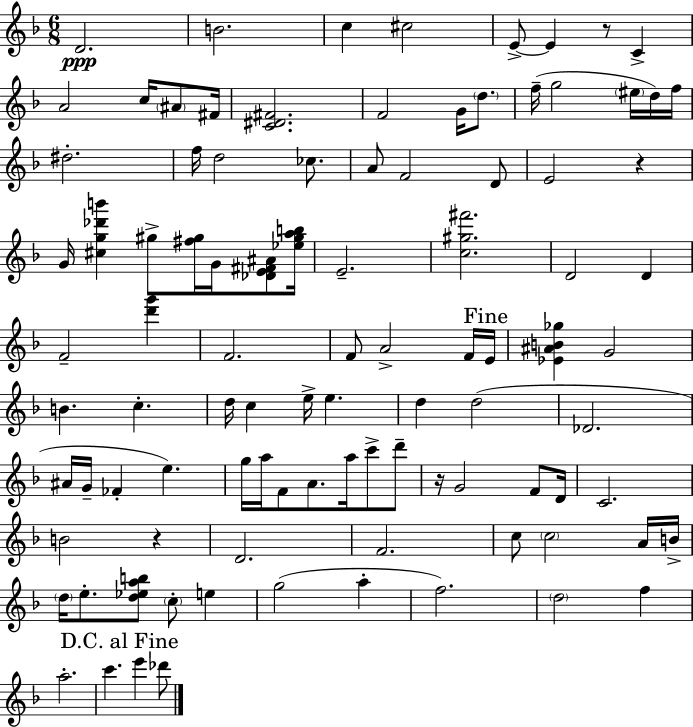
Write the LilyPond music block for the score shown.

{
  \clef treble
  \numericTimeSignature
  \time 6/8
  \key d \minor
  d'2.\ppp | b'2. | c''4 cis''2 | e'8->~ e'4 r8 c'4-> | \break a'2 c''16 \parenthesize ais'8 fis'16 | <c' dis' fis'>2. | f'2 g'16 \parenthesize d''8. | f''16--( g''2 \parenthesize eis''16 d''16) f''16 | \break dis''2.-. | f''16 d''2 ces''8. | a'8 f'2 d'8 | e'2 r4 | \break g'16 <cis'' g'' des''' b'''>4 gis''8-> <fis'' gis''>16 g'16 <des' e' fis' ais'>8 <ees'' gis'' a'' b''>16 | e'2.-- | <c'' gis'' fis'''>2. | d'2 d'4 | \break f'2-- <d''' g'''>4 | f'2. | f'8 a'2-> f'16 e'16 | \once \override Score.RehearsalMark.break-visibility = #begin-of-line-invisible \once \override Score.RehearsalMark.self-alignment-X = #RIGHT \mark "Fine" <ees' ais' b' ges''>4 g'2 | \break b'4. c''4.-. | d''16 c''4 e''16-> e''4. | d''4 d''2( | des'2. | \break ais'16 g'16-- fes'4-. e''4.) | g''16 a''16 f'8 a'8. a''16 c'''8-> d'''8-- | r16 g'2 f'8 d'16 | c'2. | \break b'2 r4 | d'2. | f'2. | c''8 \parenthesize c''2 a'16 b'16-> | \break \parenthesize d''16 e''8.-. <d'' ees'' a'' b''>8 \parenthesize c''8-. e''4 | g''2( a''4-. | f''2.) | \parenthesize d''2 f''4 | \break a''2.-. | c'''4. e'''4 des'''8 | \once \override Score.RehearsalMark.break-visibility = #begin-of-line-invisible \once \override Score.RehearsalMark.self-alignment-X = #RIGHT \mark "D.C. al Fine" \bar "|."
}